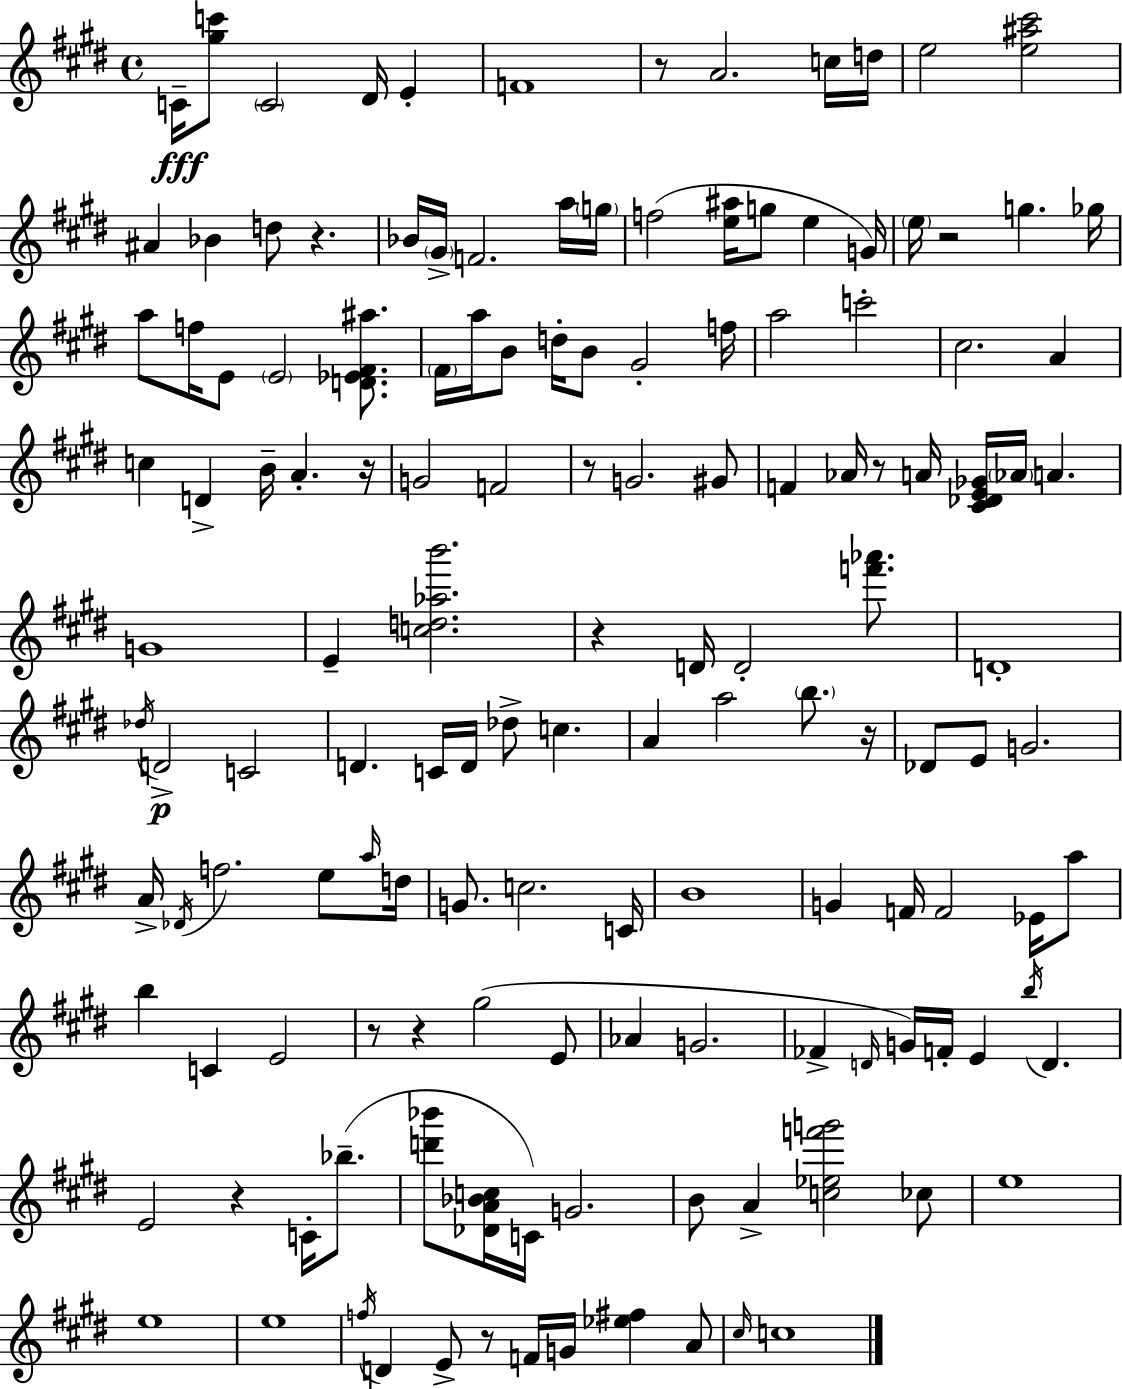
C4/s [G#5,C6]/e C4/h D#4/s E4/q F4/w R/e A4/h. C5/s D5/s E5/h [E5,A#5,C#6]/h A#4/q Bb4/q D5/e R/q. Bb4/s G#4/s F4/h. A5/s G5/s F5/h [E5,A#5]/s G5/e E5/q G4/s E5/s R/h G5/q. Gb5/s A5/e F5/s E4/e E4/h [D4,Eb4,F#4,A#5]/e. F#4/s A5/s B4/e D5/s B4/e G#4/h F5/s A5/h C6/h C#5/h. A4/q C5/q D4/q B4/s A4/q. R/s G4/h F4/h R/e G4/h. G#4/e F4/q Ab4/s R/e A4/s [C#4,Db4,E4,Gb4]/s Ab4/s A4/q. G4/w E4/q [C5,D5,Ab5,B6]/h. R/q D4/s D4/h [F6,Ab6]/e. D4/w {Db5/s} D4/h C4/h D4/q. C4/s D4/s Db5/e C5/q. A4/q A5/h B5/e. R/s Db4/e E4/e G4/h. A4/s {Db4/s} F5/h. E5/e {A5/s} D5/s G4/e. C5/h. C4/s B4/w G4/q F4/s F4/h Eb4/s A5/e B5/q C4/q E4/h R/e R/q G#5/h E4/e Ab4/q G4/h. Fb4/q {D4/s} G4/s F4/s E4/q {B5/s} D4/q. E4/h R/q C4/s Bb5/e. [D6,Bb6]/e [Db4,A4,Bb4,C5]/s C4/s G4/h. B4/e A4/q [C5,Eb5,F6,G6]/h Cb5/e E5/w E5/w E5/w {F5/s} D4/q E4/e R/e F4/s G4/s [Eb5,F#5]/q A4/e {C#5/s} C5/w